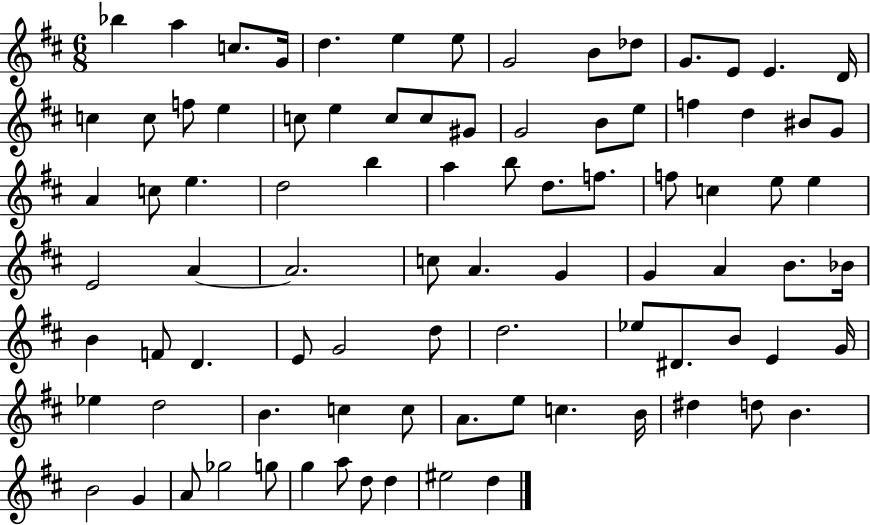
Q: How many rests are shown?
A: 0